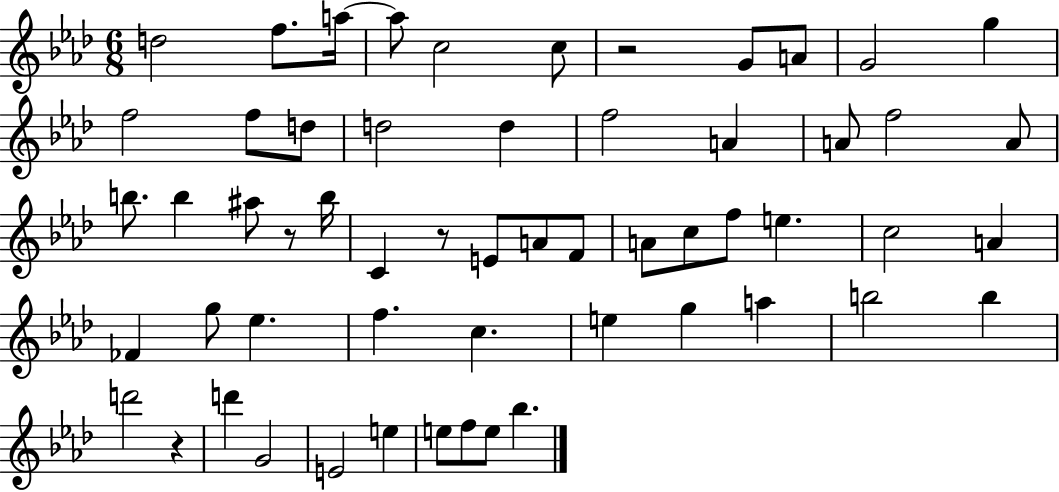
D5/h F5/e. A5/s A5/e C5/h C5/e R/h G4/e A4/e G4/h G5/q F5/h F5/e D5/e D5/h D5/q F5/h A4/q A4/e F5/h A4/e B5/e. B5/q A#5/e R/e B5/s C4/q R/e E4/e A4/e F4/e A4/e C5/e F5/e E5/q. C5/h A4/q Fb4/q G5/e Eb5/q. F5/q. C5/q. E5/q G5/q A5/q B5/h B5/q D6/h R/q D6/q G4/h E4/h E5/q E5/e F5/e E5/e Bb5/q.